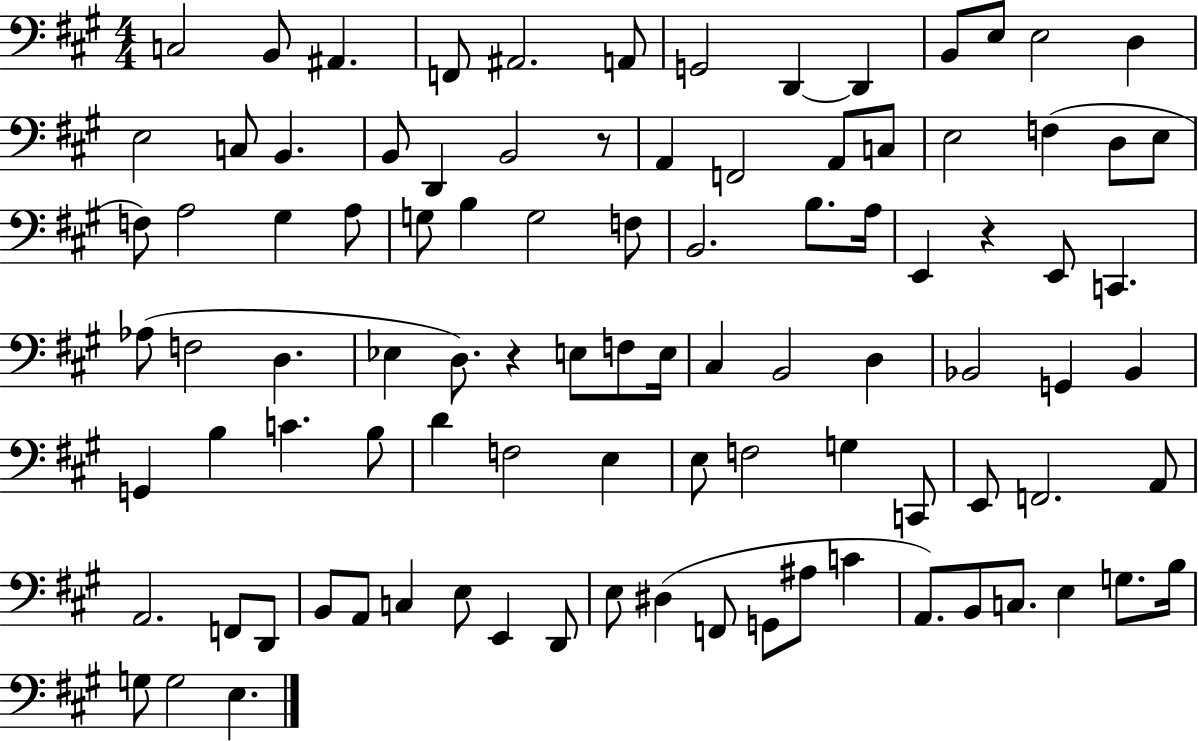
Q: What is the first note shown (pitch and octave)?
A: C3